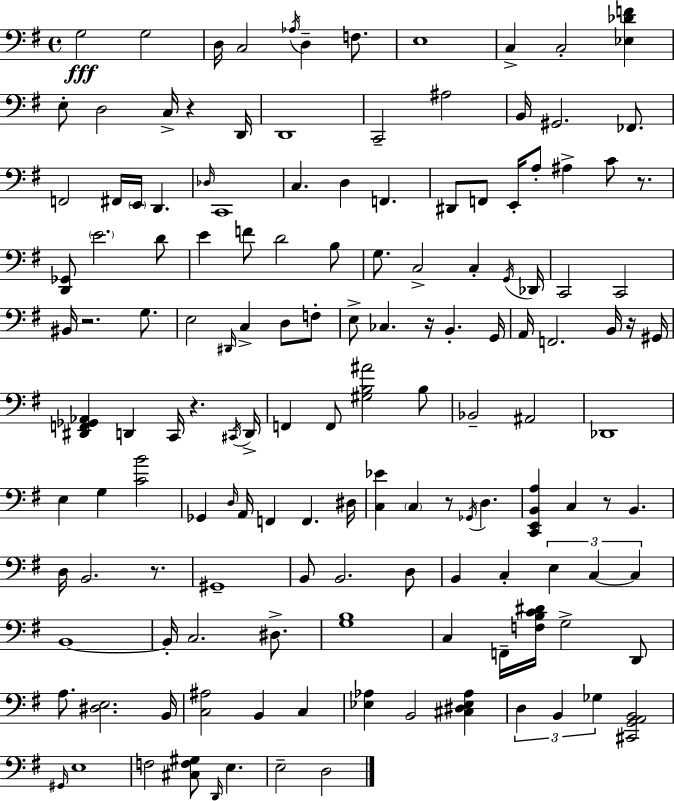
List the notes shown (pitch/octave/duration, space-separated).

G3/h G3/h D3/s C3/h {Ab3/s} D3/q F3/e. E3/w C3/q C3/h [Eb3,Db4,F4]/q E3/e D3/h C3/s R/q D2/s D2/w C2/h A#3/h B2/s G#2/h. Fb2/e. F2/h F#2/s E2/s D2/q. {Db3/s} C2/w C3/q. D3/q F2/q. D#2/e F2/e E2/s A3/e A#3/q C4/e R/e. [D2,Gb2]/e E4/h. D4/e E4/q F4/e D4/h B3/e G3/e. C3/h C3/q {G2/s} Db2/s C2/h C2/h B#2/s R/h. G3/e. E3/h {D#2/s} C3/q D3/e F3/e E3/e Cb3/q. R/s B2/q. G2/s A2/s F2/h. B2/s R/s G#2/s [D#2,F2,Gb2,Ab2]/q D2/q C2/s R/q. {C#2/s} D2/s F2/q F2/e [G#3,B3,A#4]/h B3/e Bb2/h A#2/h Db2/w E3/q G3/q [C4,B4]/h Gb2/q {D3/s} A2/s F2/q F2/q. D#3/s [C3,Eb4]/q C3/q R/e {Gb2/s} D3/q. [C2,E2,B2,A3]/q C3/q R/e B2/q. D3/s B2/h. R/e. G#2/w B2/e B2/h. D3/e B2/q C3/q 3(E3/q C3/q C3/q) B2/w B2/s C3/h. D#3/e. [G3,B3]/w C3/q F2/s [F3,B3,C4,D#4]/s G3/h D2/e A3/e. [D#3,E3]/h. B2/s [C3,A#3]/h B2/q C3/q [Eb3,Ab3]/q B2/h [C#3,D#3,Eb3,Ab3]/q 3(D3/q B2/q Gb3/q) [C#2,G2,A2,B2]/h {G#2/s} E3/w F3/h [C#3,F3,G#3]/e {D2/s} E3/q. E3/h D3/h